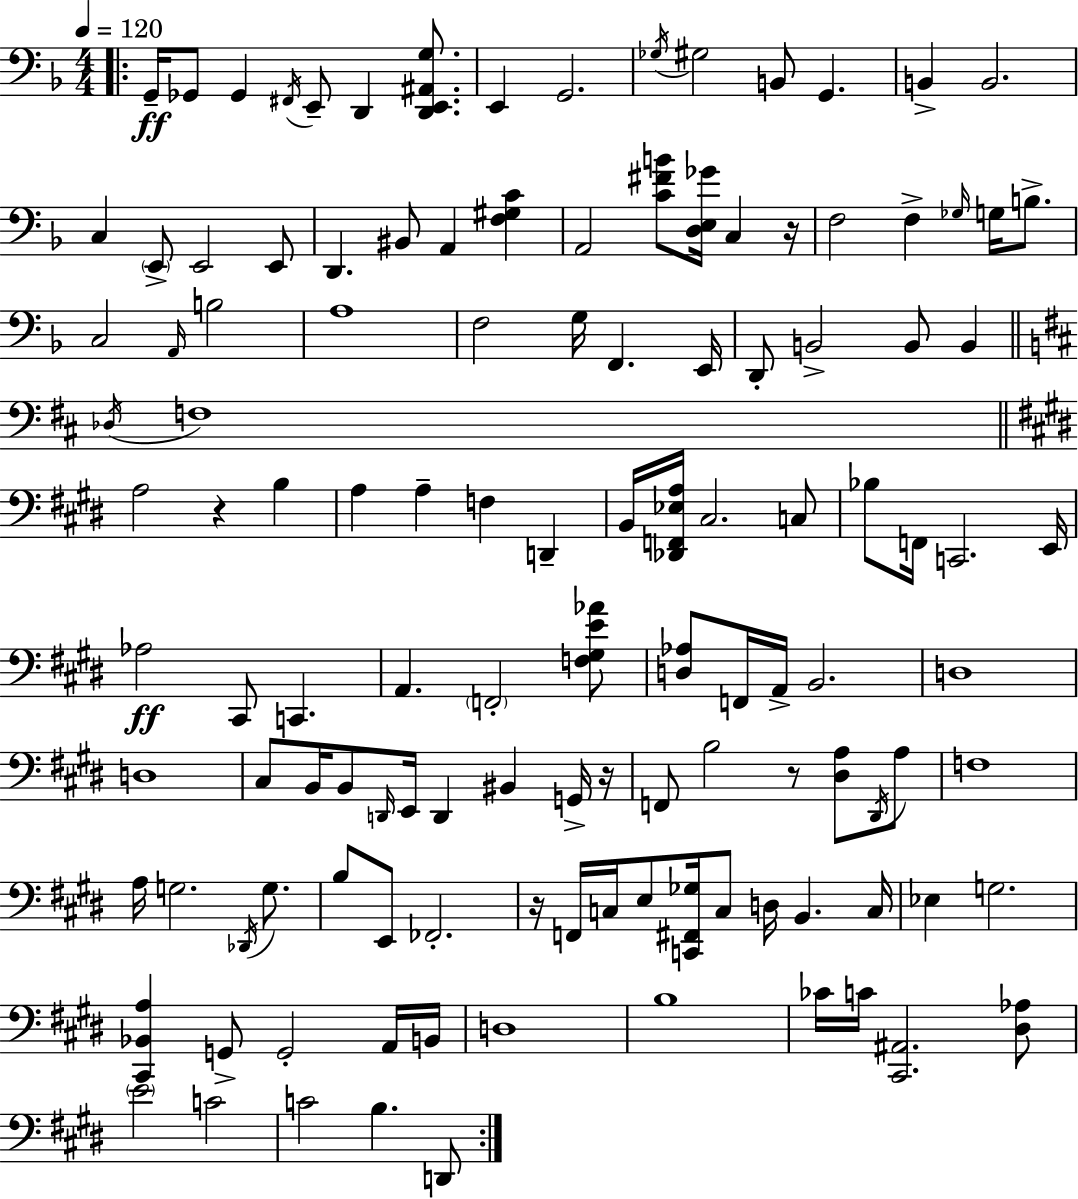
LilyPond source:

{
  \clef bass
  \numericTimeSignature
  \time 4/4
  \key d \minor
  \tempo 4 = 120
  \repeat volta 2 { \bar ".|:" g,16--\ff ges,8 ges,4 \acciaccatura { fis,16 } e,8-- d,4 <d, e, ais, g>8. | e,4 g,2. | \acciaccatura { ges16 } gis2 b,8 g,4. | b,4-> b,2. | \break c4 \parenthesize e,8-> e,2 e,8 | d,4. bis,8 a,4 <f gis c'>4 | a,2 <c' fis' b'>8 <d e ges'>16 c4 r16 | f2 f4-> \grace { ges16 } g16 b8.-> | \break c2 \grace { a,16 } b2 | a1 | f2 g16 f,4. e,16 | d,8-. b,2-> b,8 b,4 | \break \bar "||" \break \key b \minor \acciaccatura { des16 } f1 | \bar "||" \break \key e \major a2 r4 b4 | a4 a4-- f4 d,4-- | b,16 <des, f, ees a>16 cis2. c8 | bes8 f,16 c,2. e,16 | \break aes2\ff cis,8 c,4. | a,4. \parenthesize f,2-. <f gis e' aes'>8 | <d aes>8 f,16 a,16-> b,2. | d1 | \break d1 | cis8 b,16 b,8 \grace { d,16 } e,16 d,4 bis,4 g,16-> r16 | f,8 b2 r8 <dis a>8 \acciaccatura { dis,16 } a8 | f1 | \break a16 g2. \acciaccatura { des,16 } g8. | b8 e,8 fes,2.-. | r16 f,16 c16 e8 <c, fis, ges>16 c8 d16 b,4. c16 | ees4 g2. | \break <cis, bes, a>4 g,8-> g,2-. a,16 b,16 | d1 | b1 | ces'16 c'16 <cis, ais,>2. <dis aes>8 | \break \parenthesize e'2 c'2 | c'2 b4. d,8 | }
}